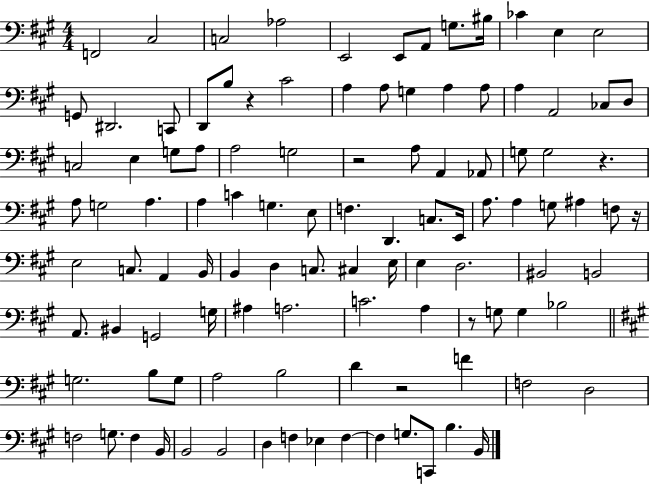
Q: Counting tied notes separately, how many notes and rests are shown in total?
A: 108